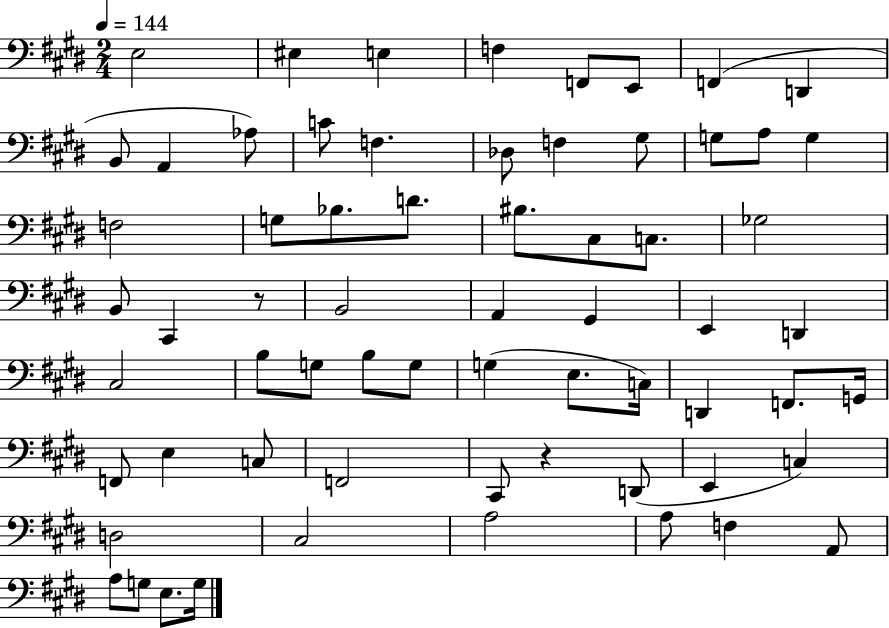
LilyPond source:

{
  \clef bass
  \numericTimeSignature
  \time 2/4
  \key e \major
  \tempo 4 = 144
  e2 | eis4 e4 | f4 f,8 e,8 | f,4( d,4 | \break b,8 a,4 aes8) | c'8 f4. | des8 f4 gis8 | g8 a8 g4 | \break f2 | g8 bes8. d'8. | bis8. cis8 c8. | ges2 | \break b,8 cis,4 r8 | b,2 | a,4 gis,4 | e,4 d,4 | \break cis2 | b8 g8 b8 g8 | g4( e8. c16) | d,4 f,8. g,16 | \break f,8 e4 c8 | f,2 | cis,8 r4 d,8( | e,4 c4) | \break d2 | cis2 | a2 | a8 f4 a,8 | \break a8 g8 e8. g16 | \bar "|."
}